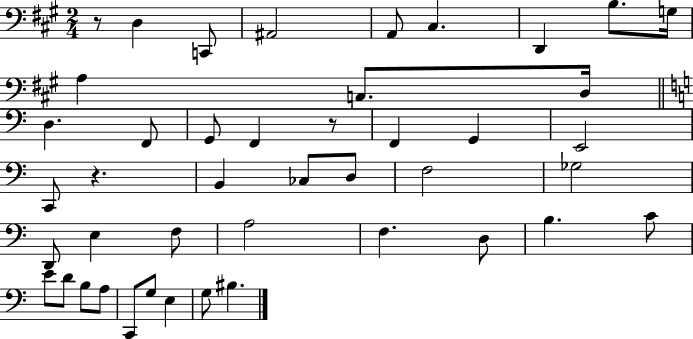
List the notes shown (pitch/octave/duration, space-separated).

R/e D3/q C2/e A#2/h A2/e C#3/q. D2/q B3/e. G3/s A3/q C3/e. D3/s D3/q. F2/e G2/e F2/q R/e F2/q G2/q E2/h C2/e R/q. B2/q Cb3/e D3/e F3/h Gb3/h D2/e E3/q F3/e A3/h F3/q. D3/e B3/q. C4/e E4/e D4/e B3/e A3/e C2/e G3/e E3/q G3/e B#3/q.